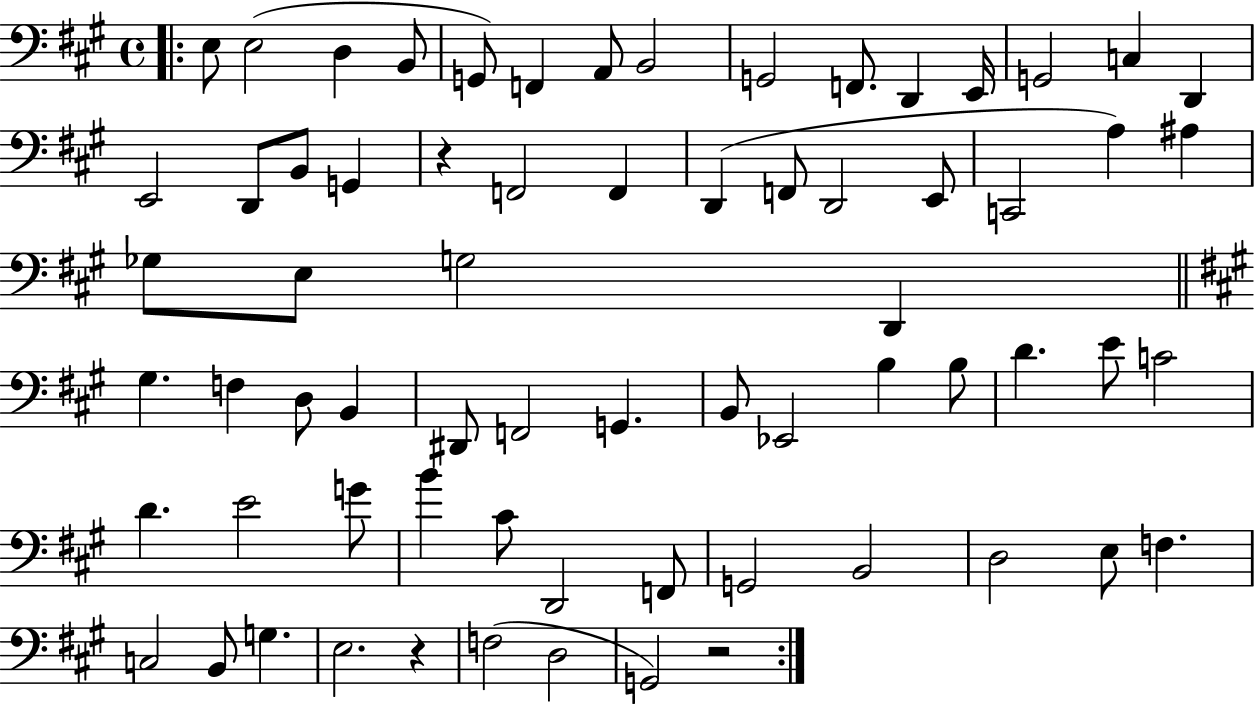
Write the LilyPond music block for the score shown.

{
  \clef bass
  \time 4/4
  \defaultTimeSignature
  \key a \major
  \repeat volta 2 { \bar ".|:" e8 e2( d4 b,8 | g,8) f,4 a,8 b,2 | g,2 f,8. d,4 e,16 | g,2 c4 d,4 | \break e,2 d,8 b,8 g,4 | r4 f,2 f,4 | d,4( f,8 d,2 e,8 | c,2 a4) ais4 | \break ges8 e8 g2 d,4 | \bar "||" \break \key a \major gis4. f4 d8 b,4 | dis,8 f,2 g,4. | b,8 ees,2 b4 b8 | d'4. e'8 c'2 | \break d'4. e'2 g'8 | b'4 cis'8 d,2 f,8 | g,2 b,2 | d2 e8 f4. | \break c2 b,8 g4. | e2. r4 | f2( d2 | g,2) r2 | \break }
}